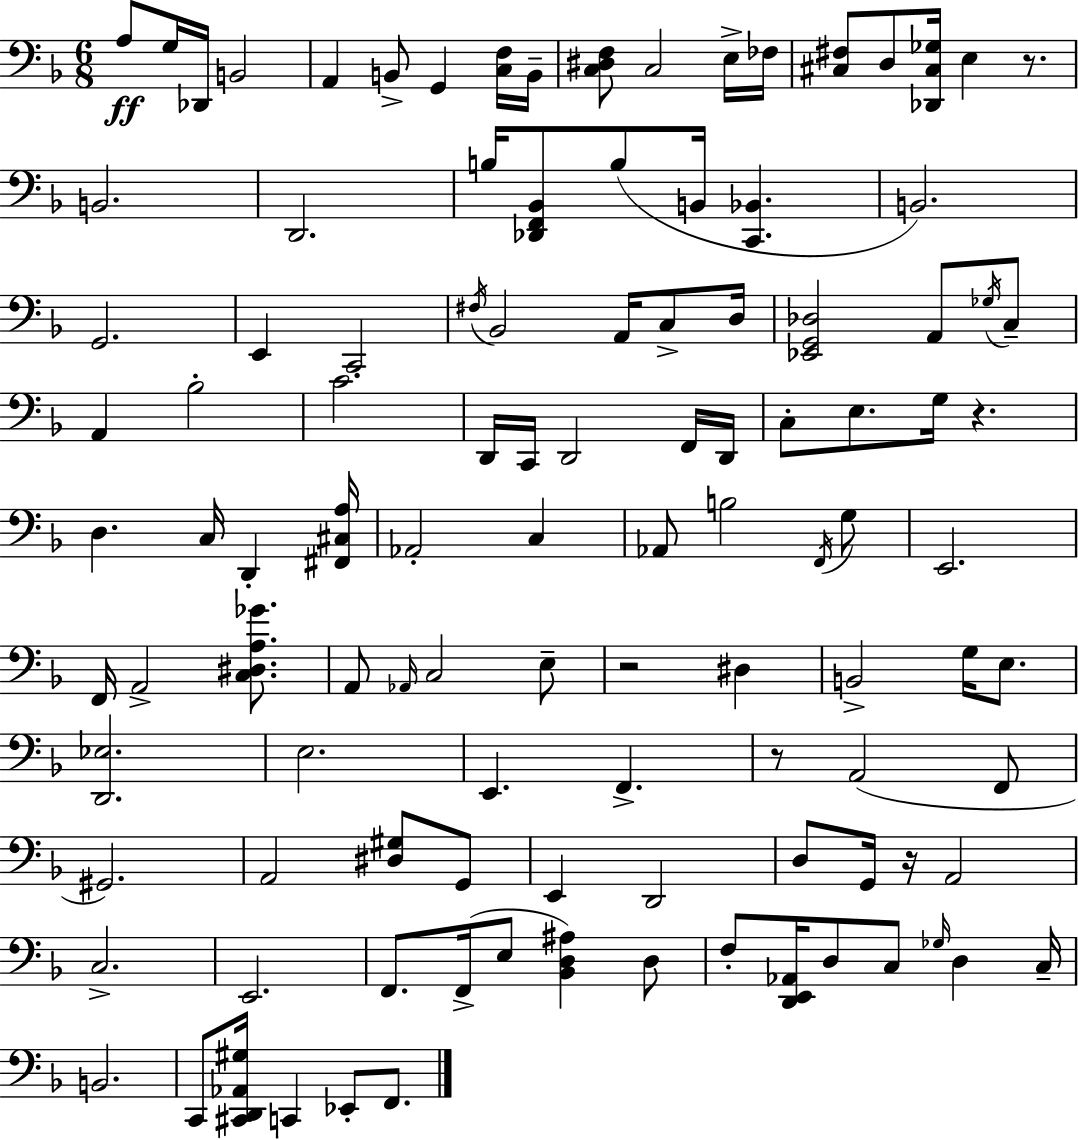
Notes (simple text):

A3/e G3/s Db2/s B2/h A2/q B2/e G2/q [C3,F3]/s B2/s [C3,D#3,F3]/e C3/h E3/s Fb3/s [C#3,F#3]/e D3/e [Db2,C#3,Gb3]/s E3/q R/e. B2/h. D2/h. B3/s [Db2,F2,Bb2]/e B3/e B2/s [C2,Bb2]/q. B2/h. G2/h. E2/q C2/h {F#3/s} Bb2/h A2/s C3/e D3/s [Eb2,G2,Db3]/h A2/e {Gb3/s} C3/e A2/q Bb3/h C4/h. D2/s C2/s D2/h F2/s D2/s C3/e E3/e. G3/s R/q. D3/q. C3/s D2/q [F#2,C#3,A3]/s Ab2/h C3/q Ab2/e B3/h {F2/s} G3/e E2/h. F2/s A2/h [C3,D#3,A3,Gb4]/e. A2/e {Ab2/s} C3/h E3/e R/h D#3/q B2/h G3/s E3/e. [D2,Eb3]/h. E3/h. E2/q. F2/q. R/e A2/h F2/e G#2/h. A2/h [D#3,G#3]/e G2/e E2/q D2/h D3/e G2/s R/s A2/h C3/h. E2/h. F2/e. F2/s E3/e [Bb2,D3,A#3]/q D3/e F3/e [D2,E2,Ab2]/s D3/e C3/e {Gb3/s} D3/q C3/s B2/h. C2/e [C#2,D2,Ab2,G#3]/s C2/q Eb2/e F2/e.